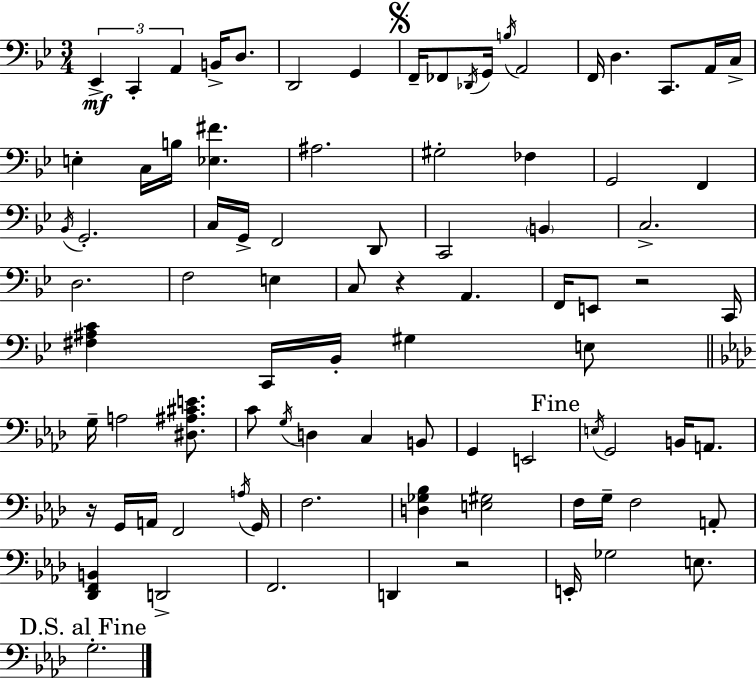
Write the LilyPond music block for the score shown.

{
  \clef bass
  \numericTimeSignature
  \time 3/4
  \key bes \major
  \tuplet 3/2 { ees,4->\mf c,4-. a,4 } b,16-> d8. | d,2 g,4 | \mark \markup { \musicglyph "scripts.segno" } f,16-- fes,8 \acciaccatura { des,16 } g,16 \acciaccatura { b16 } a,2 | f,16 d4. c,8. a,16 c16-> | \break e4-. c16 b16 <ees fis'>4. | ais2. | gis2-. fes4 | g,2 f,4 | \break \acciaccatura { bes,16 } g,2.-. | c16 g,16-> f,2 d,8 | c,2 \parenthesize b,4 | c2.-> | \break d2. | f2 e4 | c8 r4 a,4. | f,16 e,8 r2 c,16 | \break <fis ais c'>4 c,16 bes,16-. gis4 e8 | \bar "||" \break \key aes \major g16-- a2 <dis ais cis' e'>8. | c'8 \acciaccatura { g16 } d4 c4 b,8 | g,4 e,2 | \once \override Score.RehearsalMark.break-visibility = #begin-of-line-invisible \once \override Score.RehearsalMark.self-alignment-X = #RIGHT \mark "Fine" \acciaccatura { e16 } g,2 b,16 a,8. | \break r16 g,16 a,16 f,2 \acciaccatura { a16 } g,16 | f2. | <d ges bes>4 <e gis>2 | f16 g16-- f2 a,8-. | \break <des, f, b,>4 d,2-> | f,2. | d,4 r2 | e,16-. ges2 e8. | \break g2.-. | \once \override Score.RehearsalMark.break-visibility = #begin-of-line-invisible \once \override Score.RehearsalMark.self-alignment-X = #RIGHT \mark "D.S. al Fine" \bar "|."
}